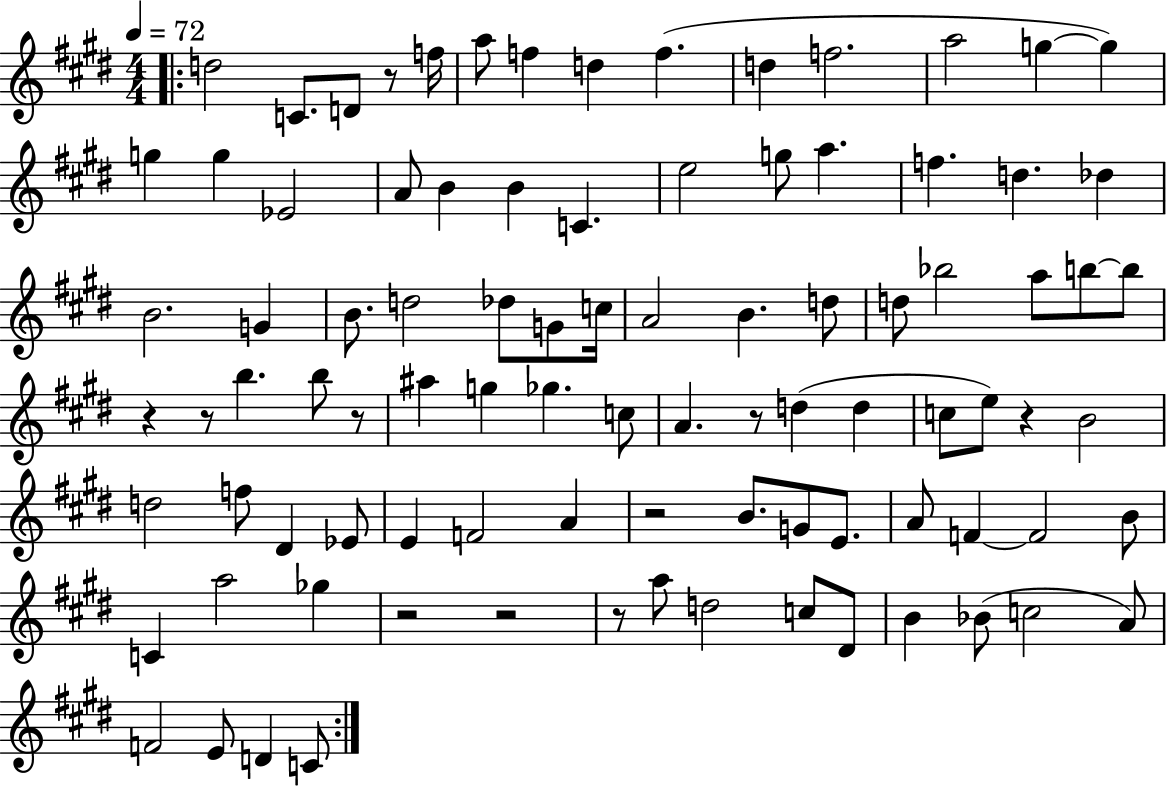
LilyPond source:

{
  \clef treble
  \numericTimeSignature
  \time 4/4
  \key e \major
  \tempo 4 = 72
  \repeat volta 2 { \bar ".|:" d''2 c'8. d'8 r8 f''16 | a''8 f''4 d''4 f''4.( | d''4 f''2. | a''2 g''4~ g''4) | \break g''4 g''4 ees'2 | a'8 b'4 b'4 c'4. | e''2 g''8 a''4. | f''4. d''4. des''4 | \break b'2. g'4 | b'8. d''2 des''8 g'8 c''16 | a'2 b'4. d''8 | d''8 bes''2 a''8 b''8~ b''8 | \break r4 r8 b''4. b''8 r8 | ais''4 g''4 ges''4. c''8 | a'4. r8 d''4( d''4 | c''8 e''8) r4 b'2 | \break d''2 f''8 dis'4 ees'8 | e'4 f'2 a'4 | r2 b'8. g'8 e'8. | a'8 f'4~ f'2 b'8 | \break c'4 a''2 ges''4 | r2 r2 | r8 a''8 d''2 c''8 dis'8 | b'4 bes'8( c''2 a'8) | \break f'2 e'8 d'4 c'8 | }
}